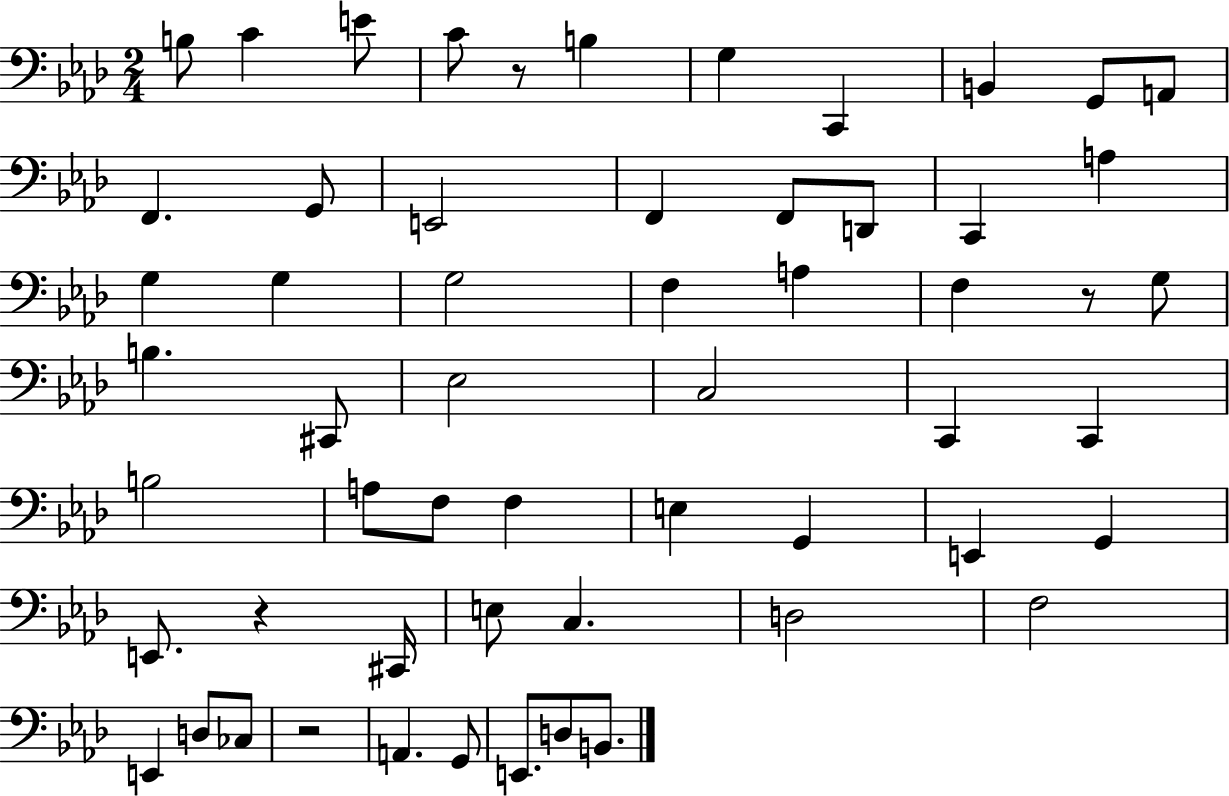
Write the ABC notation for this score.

X:1
T:
M:2/4
L:1/8
K:Ab clef=bass
=B, C2 =E | C z =B,2 | G,2 C,,2 | =B,,2 G,, =A,, |
F,,3 G,, | =E,,4 | F,,2 F,, =D,, | C,,2 =A,2 |
G,2 G,2 | G,4 | F,2 =A,2 | F,2 z G, |
=B,3 ^C,, | E,4 | C,4 | C,,2 C,,2 |
=B,4 | =A, F, F,2 | =E,2 G,,2 | =E,,2 G,,2 |
=E,,3/2 z2 ^C,,/2 | =E, C,3 | =D,4 | F,4 |
=E,,2 =D, _C, | z4 | =A,,3 G,, | =E,,3/2 =D, =B,,3/2 |]